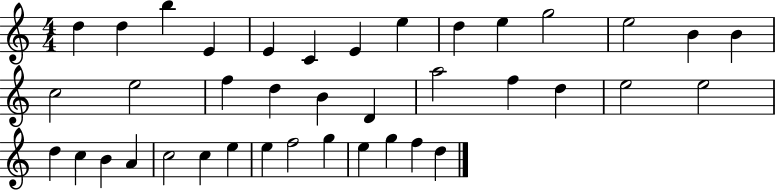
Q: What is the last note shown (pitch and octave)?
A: D5